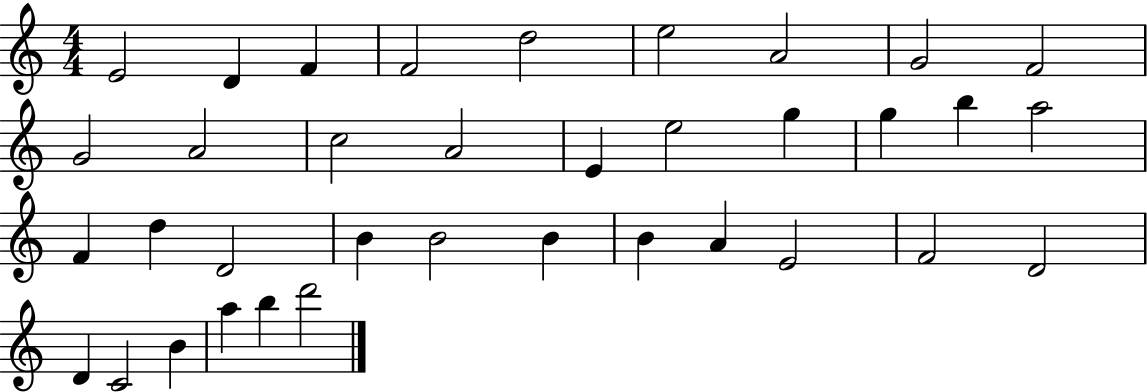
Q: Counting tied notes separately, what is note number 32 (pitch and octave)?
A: C4